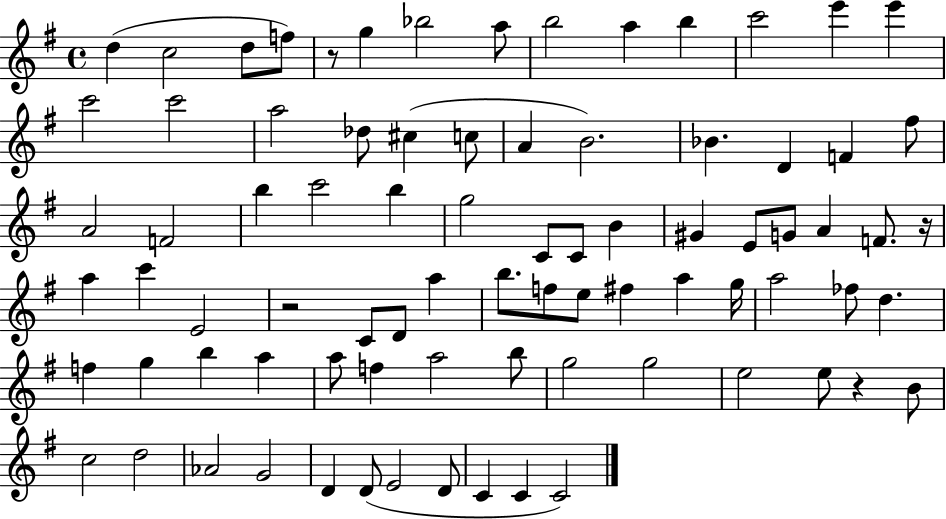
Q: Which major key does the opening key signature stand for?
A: G major